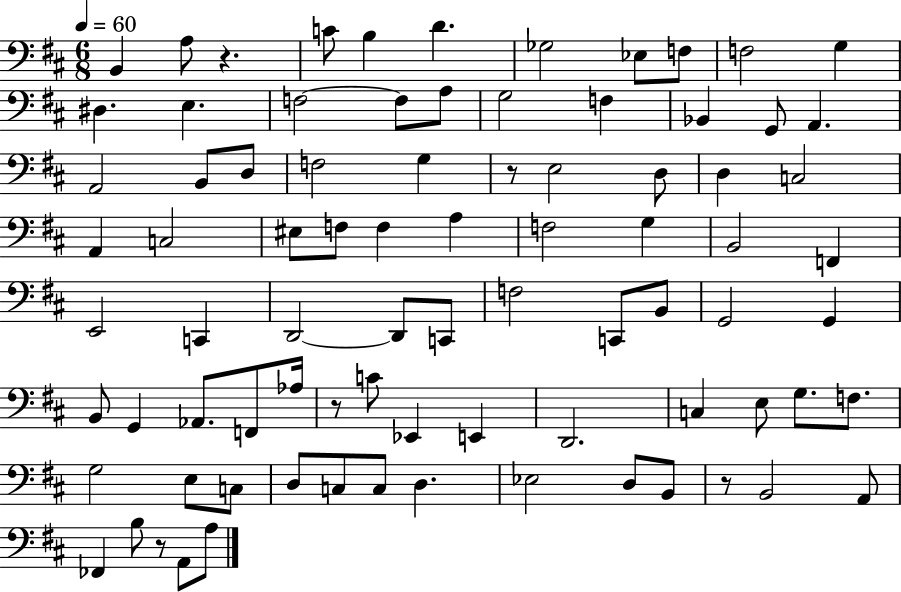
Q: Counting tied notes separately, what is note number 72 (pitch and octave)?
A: B2